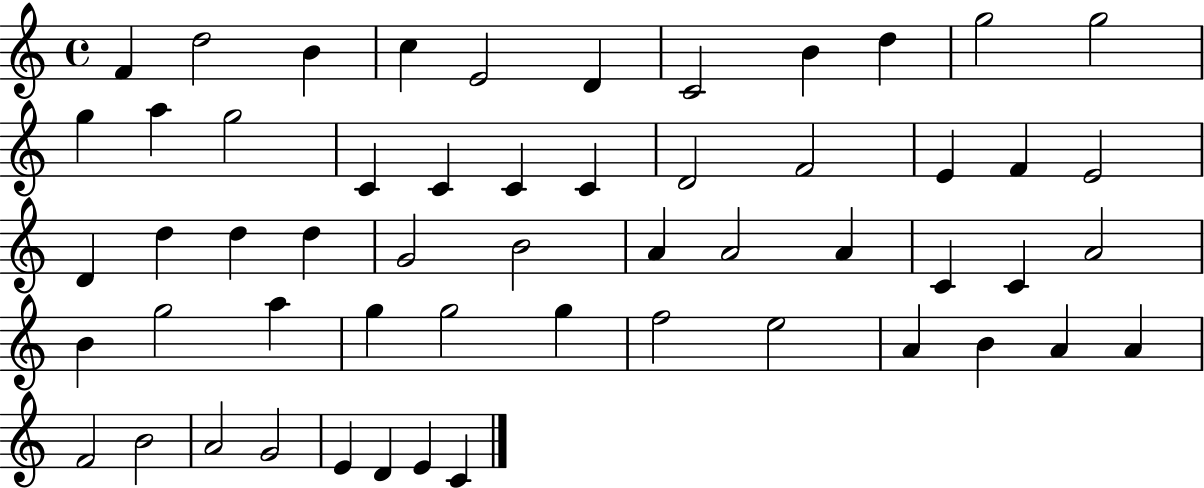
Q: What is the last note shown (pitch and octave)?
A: C4